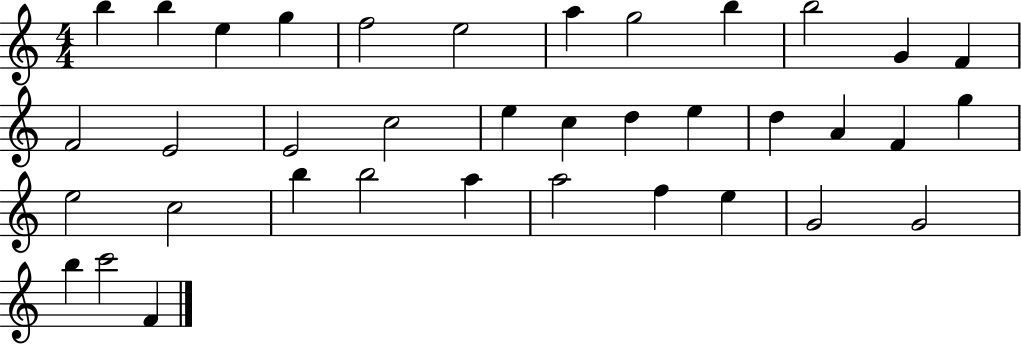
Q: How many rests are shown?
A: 0